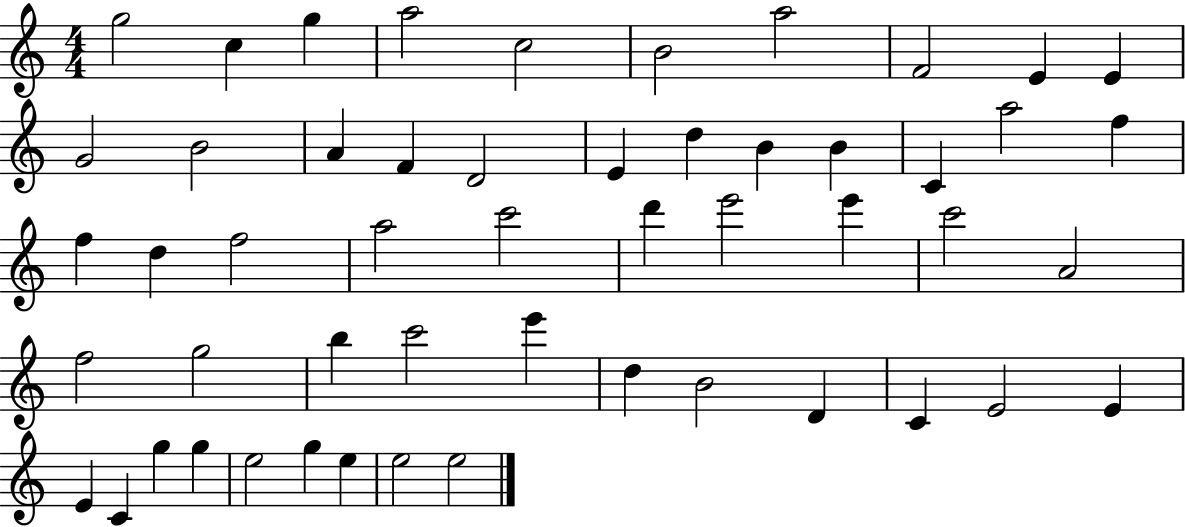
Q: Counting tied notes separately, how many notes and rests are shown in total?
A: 52